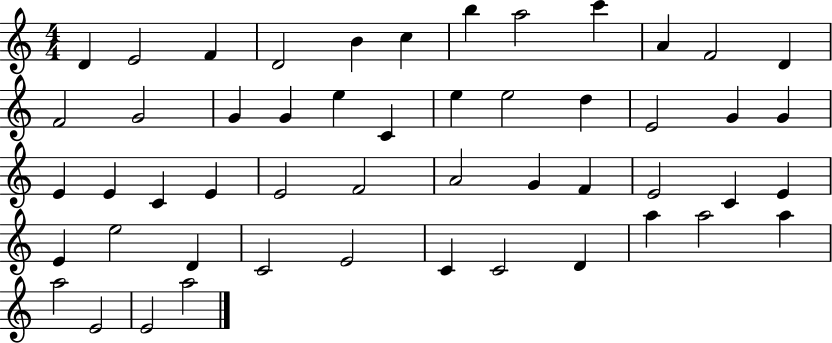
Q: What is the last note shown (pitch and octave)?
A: A5